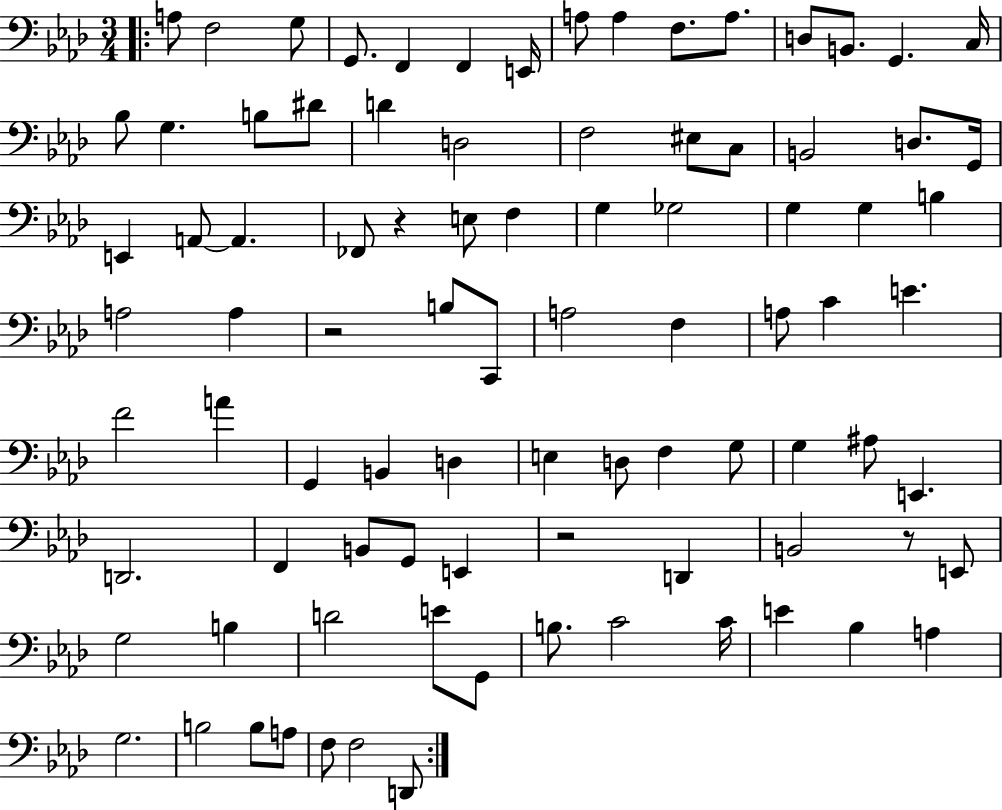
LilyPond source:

{
  \clef bass
  \numericTimeSignature
  \time 3/4
  \key aes \major
  \repeat volta 2 { \bar ".|:" a8 f2 g8 | g,8. f,4 f,4 e,16 | a8 a4 f8. a8. | d8 b,8. g,4. c16 | \break bes8 g4. b8 dis'8 | d'4 d2 | f2 eis8 c8 | b,2 d8. g,16 | \break e,4 a,8~ a,4. | fes,8 r4 e8 f4 | g4 ges2 | g4 g4 b4 | \break a2 a4 | r2 b8 c,8 | a2 f4 | a8 c'4 e'4. | \break f'2 a'4 | g,4 b,4 d4 | e4 d8 f4 g8 | g4 ais8 e,4. | \break d,2. | f,4 b,8 g,8 e,4 | r2 d,4 | b,2 r8 e,8 | \break g2 b4 | d'2 e'8 g,8 | b8. c'2 c'16 | e'4 bes4 a4 | \break g2. | b2 b8 a8 | f8 f2 d,8 | }
}